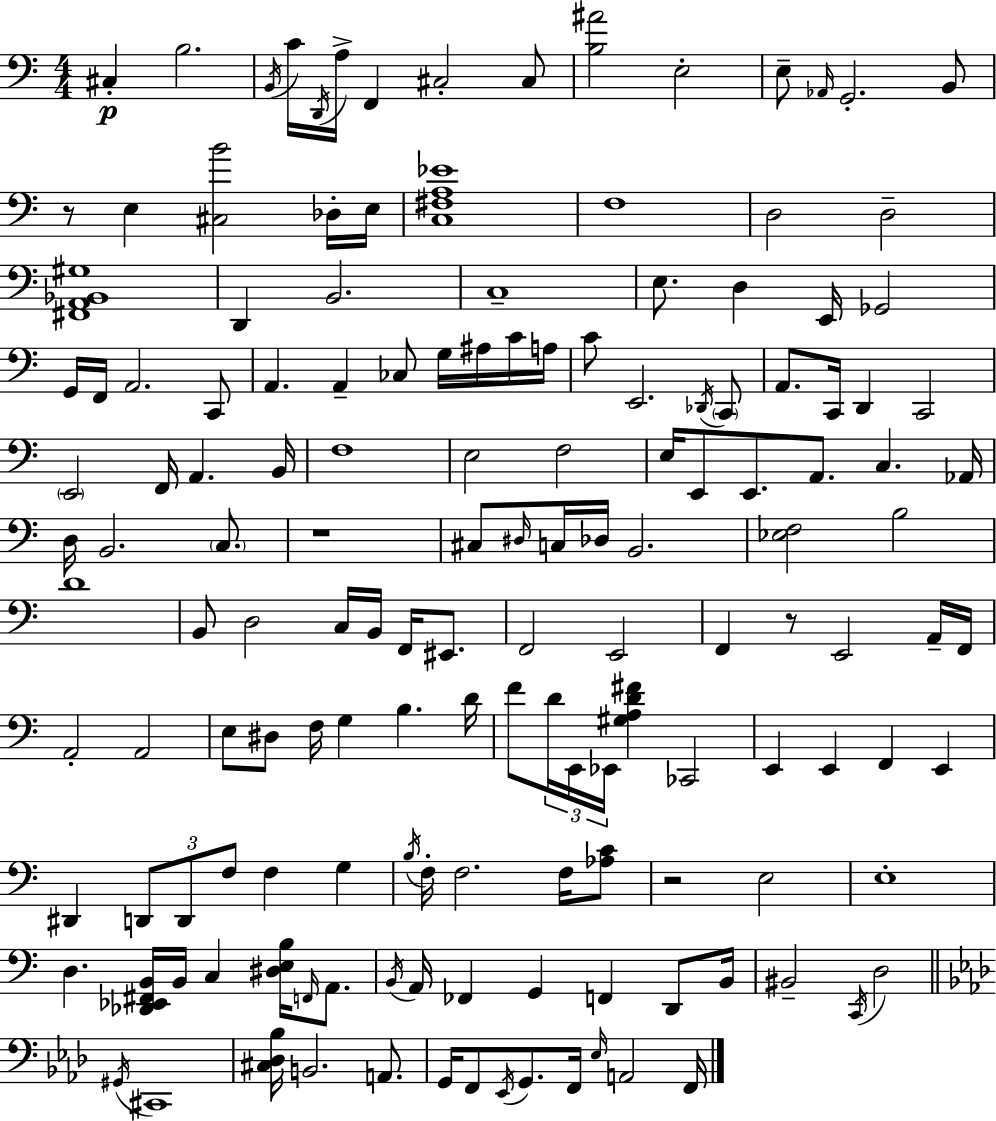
{
  \clef bass
  \numericTimeSignature
  \time 4/4
  \key a \minor
  cis4-.\p b2. | \acciaccatura { b,16 } c'16 \acciaccatura { d,16 } a16-> f,4 cis2-. cis8 | <b ais'>2 e2-. | e8-- \grace { aes,16 } g,2.-. b,8 | \break r8 e4 <cis b'>2 des16-. e16 | <c fis a ees'>1 | f1 | d2 d2-- | \break <fis, a, bes, gis>1 | d,4 b,2. | c1-- | e8. d4 e,16 ges,2 | \break g,16 f,16 a,2. c,8 | a,4. a,4-- ces8 g16 ais16 c'16 a16 | c'8 e,2. \acciaccatura { des,16 } \parenthesize c,8 | a,8. c,16 d,4 c,2 | \break \parenthesize e,2 f,16 a,4. b,16 | f1 | e2 f2 | e16 e,8 e,8. a,8. c4. aes,16 | \break d16 b,2. \parenthesize c8. | r1 | cis8 \grace { dis16 } c16 des16 b,2. | <ees f>2 b2 | \break d'1 | b,8 d2 c16 b,16 f,16 eis,8. | f,2 e,2 | f,4 r8 e,2 a,16-- f,16 | \break a,2-. a,2 | e8 dis8 f16 g4 b4. d'16 | f'8 \tuplet 3/2 { d'16 e,16 ees,16 } <gis a d' fis'>4 ces,2 | e,4 e,4 f,4 e,4 | \break dis,4 \tuplet 3/2 { d,8 d,8 f8 } f4 g4 | \acciaccatura { b16 } f16-. f2. f16 <aes c'>8 | r2 e2 | e1-. | \break d4. <des, ees, fis, b,>16 b,16 c4 <dis e b>16 \grace { f,16 } a,8. | \acciaccatura { b,16 } a,16 fes,4 g,4 f,4 d,8 b,16 | bis,2-- \acciaccatura { c,16 } d2 | \bar "||" \break \key aes \major \acciaccatura { gis,16 } cis,1 | <cis des bes>16 b,2. a,8. | g,16 f,8 \acciaccatura { ees,16 } g,8. f,16 \grace { ees16 } a,2 f,16 | \bar "|."
}